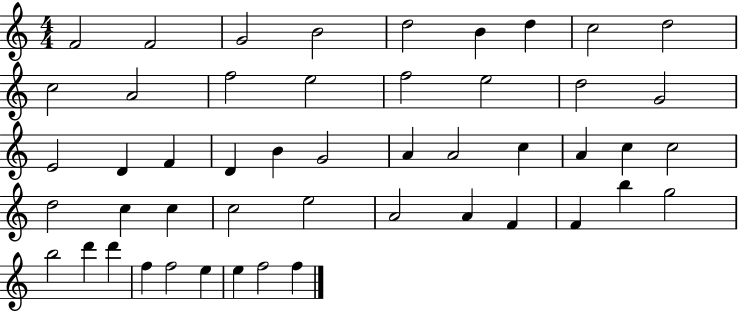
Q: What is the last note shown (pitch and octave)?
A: F5